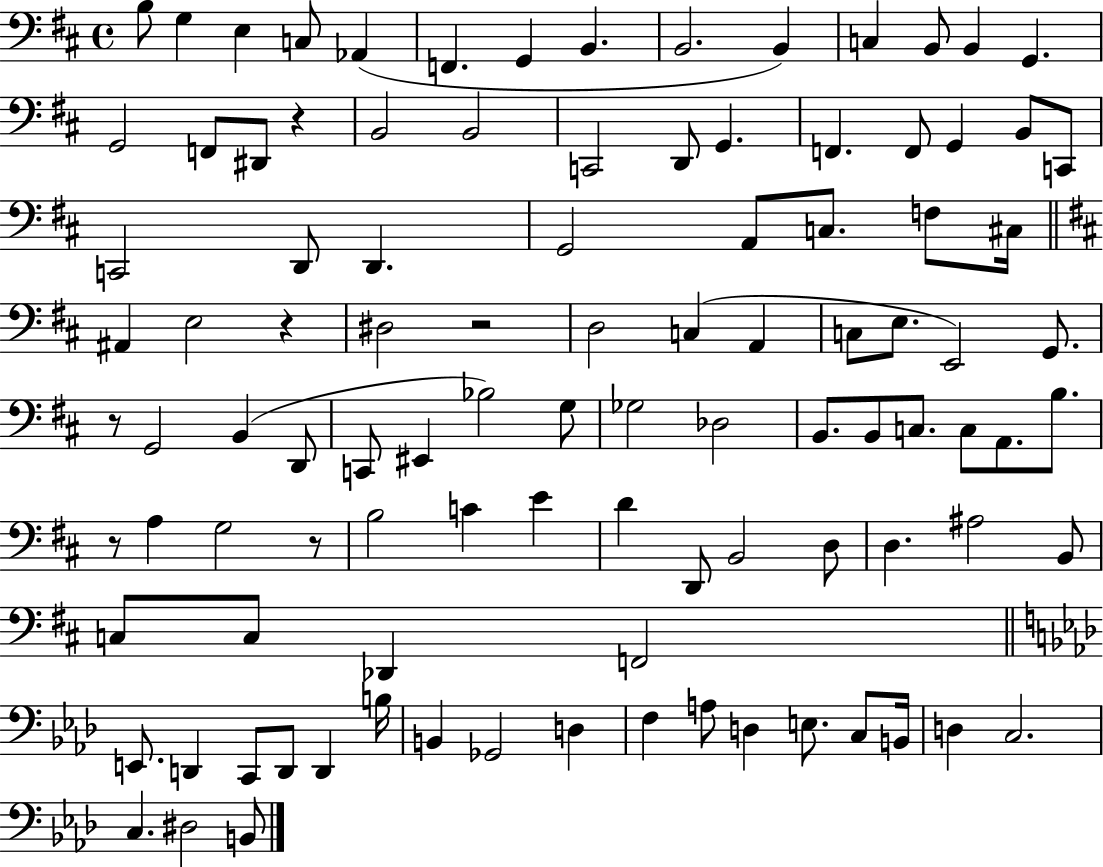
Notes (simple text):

B3/e G3/q E3/q C3/e Ab2/q F2/q. G2/q B2/q. B2/h. B2/q C3/q B2/e B2/q G2/q. G2/h F2/e D#2/e R/q B2/h B2/h C2/h D2/e G2/q. F2/q. F2/e G2/q B2/e C2/e C2/h D2/e D2/q. G2/h A2/e C3/e. F3/e C#3/s A#2/q E3/h R/q D#3/h R/h D3/h C3/q A2/q C3/e E3/e. E2/h G2/e. R/e G2/h B2/q D2/e C2/e E#2/q Bb3/h G3/e Gb3/h Db3/h B2/e. B2/e C3/e. C3/e A2/e. B3/e. R/e A3/q G3/h R/e B3/h C4/q E4/q D4/q D2/e B2/h D3/e D3/q. A#3/h B2/e C3/e C3/e Db2/q F2/h E2/e. D2/q C2/e D2/e D2/q B3/s B2/q Gb2/h D3/q F3/q A3/e D3/q E3/e. C3/e B2/s D3/q C3/h. C3/q. D#3/h B2/e